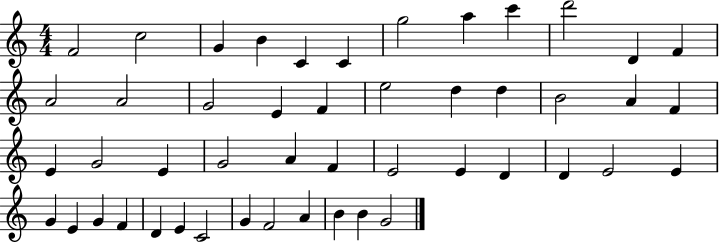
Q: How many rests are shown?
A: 0